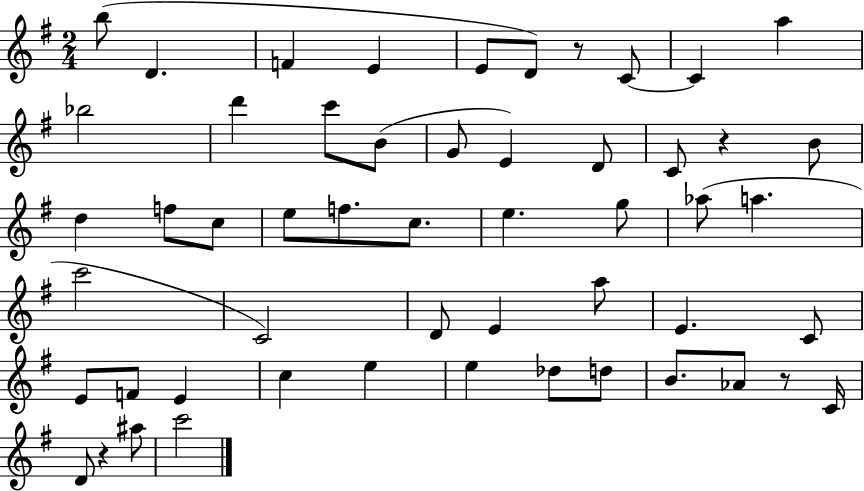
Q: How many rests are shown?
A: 4